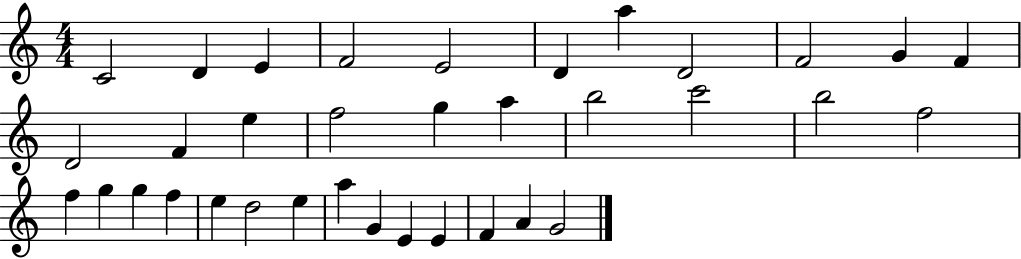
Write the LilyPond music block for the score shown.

{
  \clef treble
  \numericTimeSignature
  \time 4/4
  \key c \major
  c'2 d'4 e'4 | f'2 e'2 | d'4 a''4 d'2 | f'2 g'4 f'4 | \break d'2 f'4 e''4 | f''2 g''4 a''4 | b''2 c'''2 | b''2 f''2 | \break f''4 g''4 g''4 f''4 | e''4 d''2 e''4 | a''4 g'4 e'4 e'4 | f'4 a'4 g'2 | \break \bar "|."
}